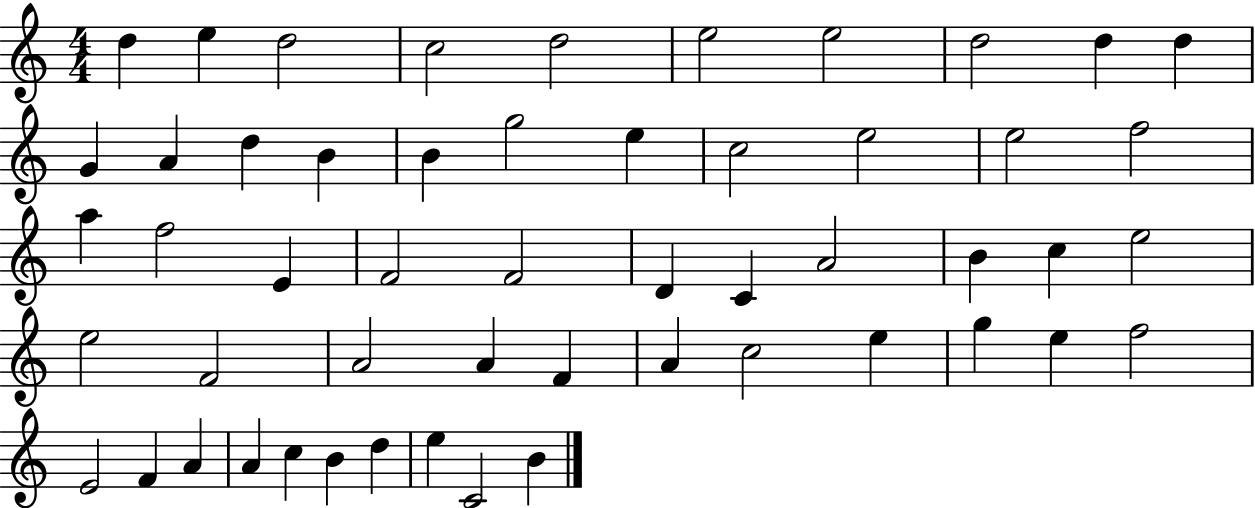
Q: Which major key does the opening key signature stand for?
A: C major